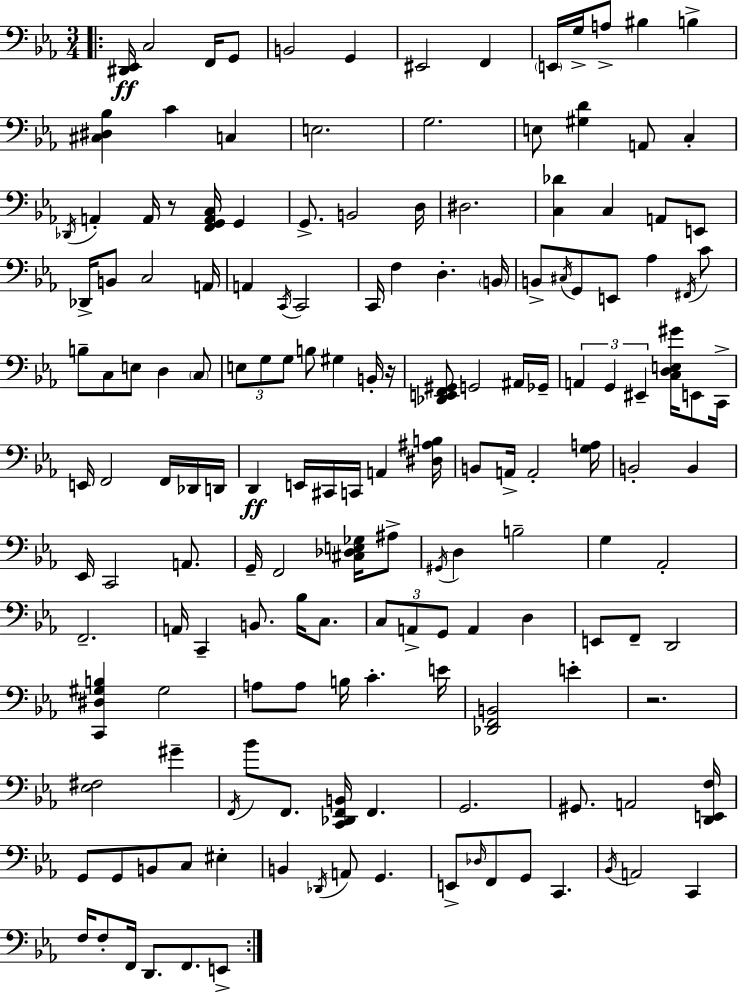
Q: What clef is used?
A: bass